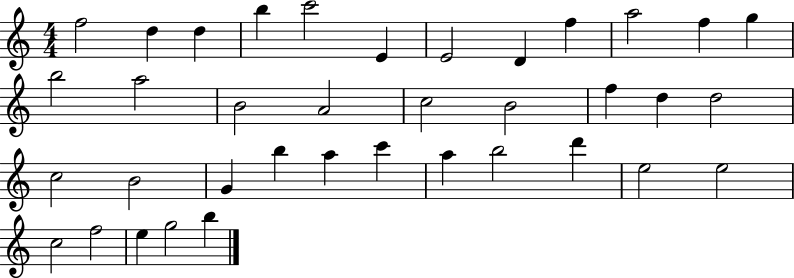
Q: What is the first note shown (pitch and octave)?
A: F5